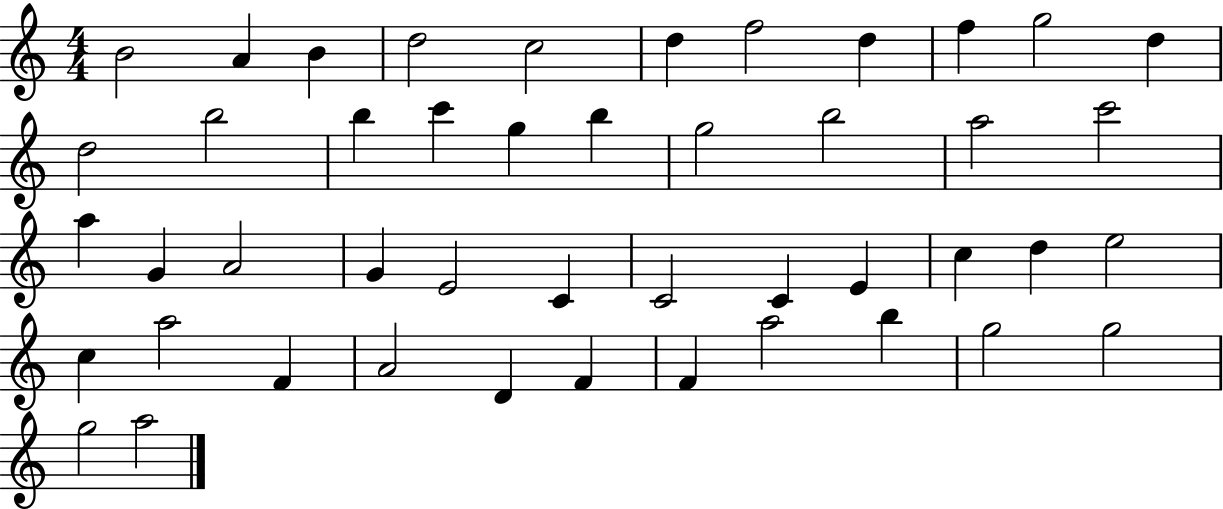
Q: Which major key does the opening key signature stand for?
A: C major